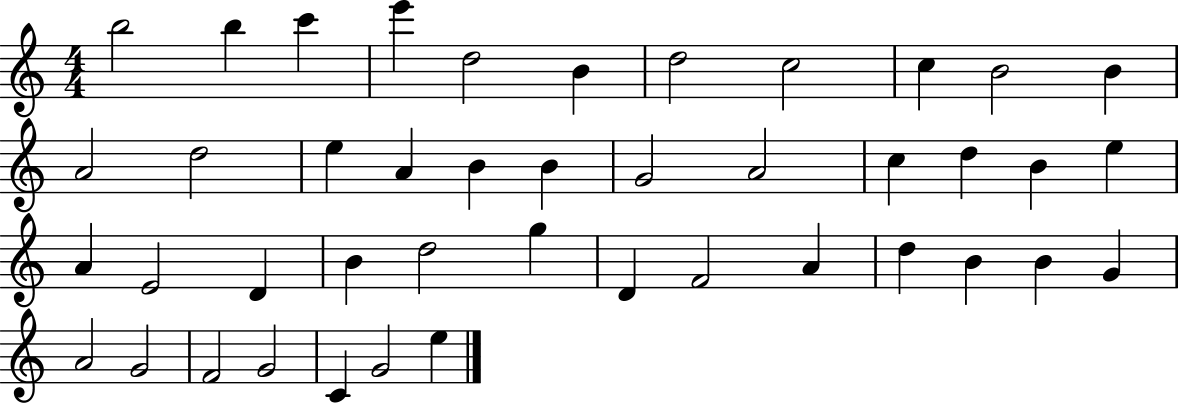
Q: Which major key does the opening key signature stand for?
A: C major